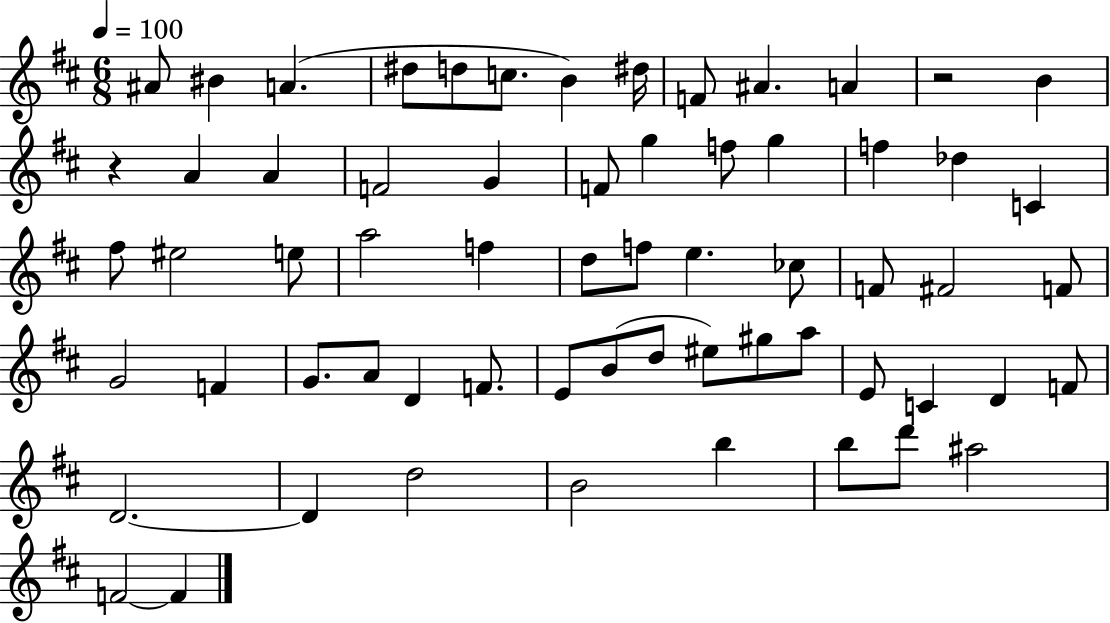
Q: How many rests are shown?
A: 2